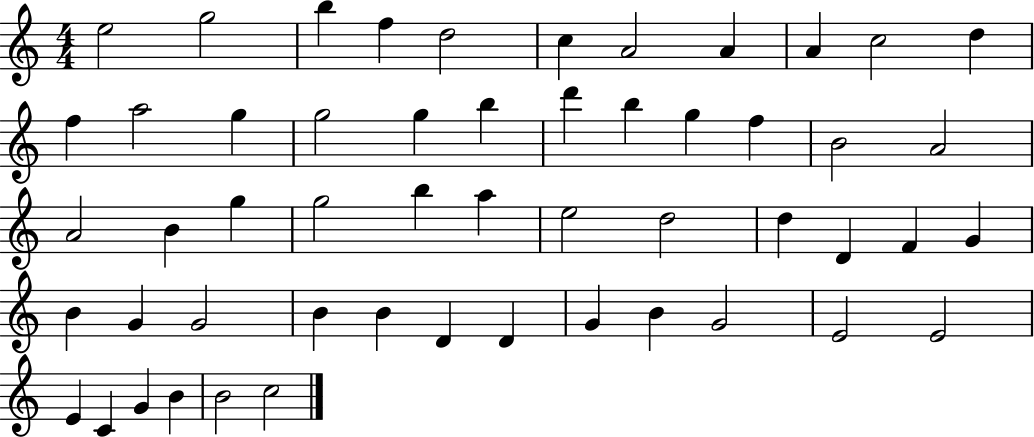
E5/h G5/h B5/q F5/q D5/h C5/q A4/h A4/q A4/q C5/h D5/q F5/q A5/h G5/q G5/h G5/q B5/q D6/q B5/q G5/q F5/q B4/h A4/h A4/h B4/q G5/q G5/h B5/q A5/q E5/h D5/h D5/q D4/q F4/q G4/q B4/q G4/q G4/h B4/q B4/q D4/q D4/q G4/q B4/q G4/h E4/h E4/h E4/q C4/q G4/q B4/q B4/h C5/h